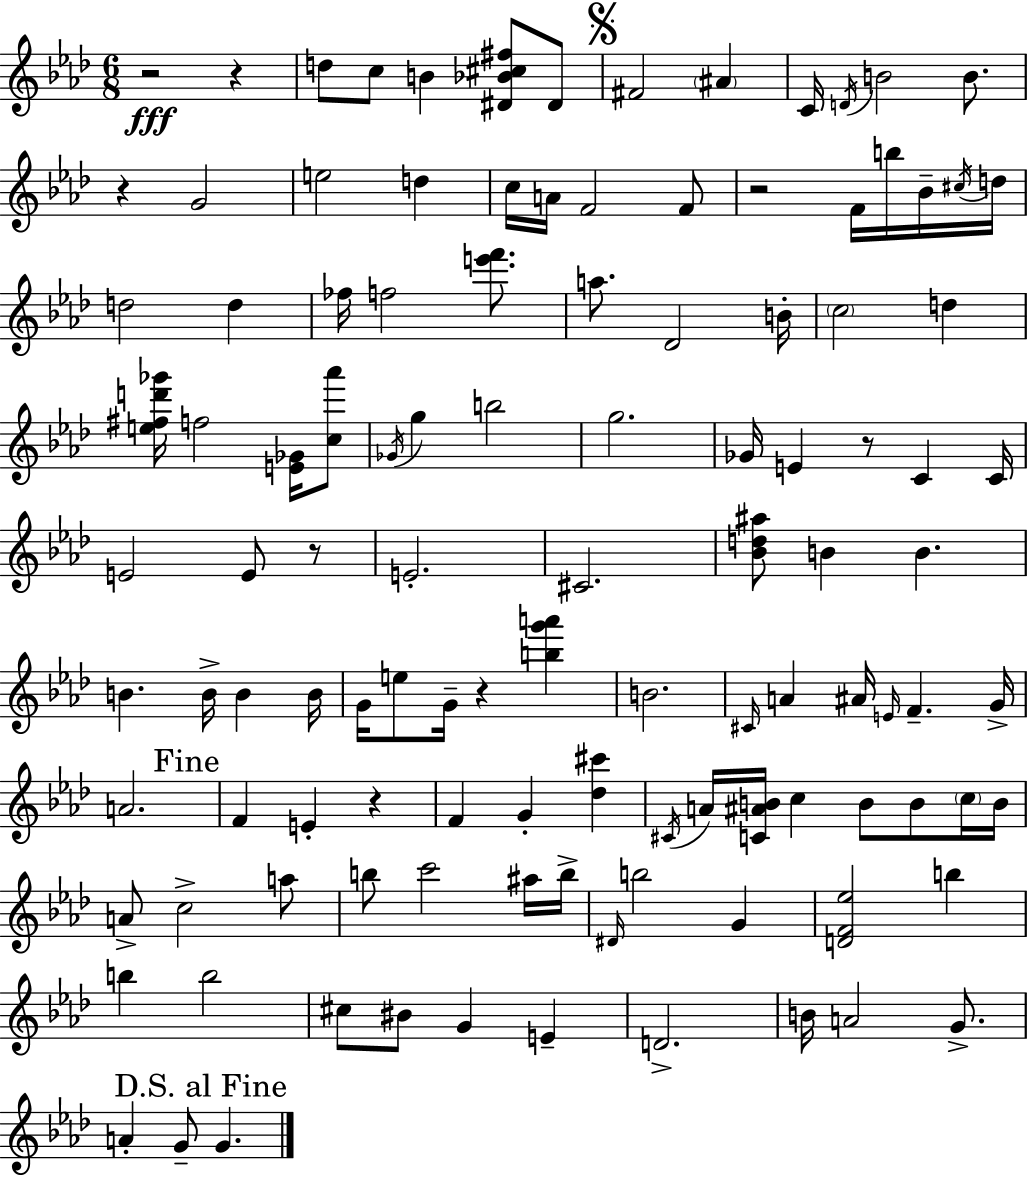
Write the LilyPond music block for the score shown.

{
  \clef treble
  \numericTimeSignature
  \time 6/8
  \key aes \major
  r2\fff r4 | d''8 c''8 b'4 <dis' bes' cis'' fis''>8 dis'8 | \mark \markup { \musicglyph "scripts.segno" } fis'2 \parenthesize ais'4 | c'16 \acciaccatura { d'16 } b'2 b'8. | \break r4 g'2 | e''2 d''4 | c''16 a'16 f'2 f'8 | r2 f'16 b''16 bes'16-- \acciaccatura { cis''16 } d''16 | \break d''2 d''4 | fes''16 f''2 <e''' f'''>8. | a''8. des'2 b'16-. | \parenthesize c''2 d''4 | \break <e'' fis'' d''' ges'''>16 f''2 <e' ges'>16 <c'' aes'''>8 | \acciaccatura { ges'16 } g''4 b''2 | g''2. | ges'16 e'4 r8 c'4 c'16 | \break e'2 e'8 r8 | e'2.-. | cis'2. | <bes' d'' ais''>8 b'4 b'4. | \break b'4. b'16-> b'4 b'16 | g'16 e''8 g'16-- r4 <b'' g''' a'''>4 | b'2. | \grace { cis'16 } a'4 ais'16 \grace { e'16 } f'4.-- g'16-> | \break a'2. | \once \override Score.RehearsalMark.break-visibility = #begin-of-line-invisible \once \override Score.RehearsalMark.self-alignment-X = #RIGHT \mark "Fine" f'4 e'4-. r4 | f'4 g'4-. <des'' cis'''>4 | \acciaccatura { cis'16 } a'16 <c' ais' b'>16 c''4 b'8 b'8 \parenthesize c''16 b'16 | \break a'8-> c''2-> a''8 | b''8 c'''2 ais''16 b''16-> | \grace { dis'16 } b''2 g'4 | <d' f' ees''>2 b''4 | \break b''4 b''2 | cis''8 bis'8 g'4 e'4-- | d'2.-> | b'16 a'2 g'8.-> | \break a'4-. g'8-- g'4. | \once \override Score.RehearsalMark.break-visibility = #begin-of-line-invisible \once \override Score.RehearsalMark.self-alignment-X = #RIGHT \mark "D.S. al Fine" \bar "|."
}